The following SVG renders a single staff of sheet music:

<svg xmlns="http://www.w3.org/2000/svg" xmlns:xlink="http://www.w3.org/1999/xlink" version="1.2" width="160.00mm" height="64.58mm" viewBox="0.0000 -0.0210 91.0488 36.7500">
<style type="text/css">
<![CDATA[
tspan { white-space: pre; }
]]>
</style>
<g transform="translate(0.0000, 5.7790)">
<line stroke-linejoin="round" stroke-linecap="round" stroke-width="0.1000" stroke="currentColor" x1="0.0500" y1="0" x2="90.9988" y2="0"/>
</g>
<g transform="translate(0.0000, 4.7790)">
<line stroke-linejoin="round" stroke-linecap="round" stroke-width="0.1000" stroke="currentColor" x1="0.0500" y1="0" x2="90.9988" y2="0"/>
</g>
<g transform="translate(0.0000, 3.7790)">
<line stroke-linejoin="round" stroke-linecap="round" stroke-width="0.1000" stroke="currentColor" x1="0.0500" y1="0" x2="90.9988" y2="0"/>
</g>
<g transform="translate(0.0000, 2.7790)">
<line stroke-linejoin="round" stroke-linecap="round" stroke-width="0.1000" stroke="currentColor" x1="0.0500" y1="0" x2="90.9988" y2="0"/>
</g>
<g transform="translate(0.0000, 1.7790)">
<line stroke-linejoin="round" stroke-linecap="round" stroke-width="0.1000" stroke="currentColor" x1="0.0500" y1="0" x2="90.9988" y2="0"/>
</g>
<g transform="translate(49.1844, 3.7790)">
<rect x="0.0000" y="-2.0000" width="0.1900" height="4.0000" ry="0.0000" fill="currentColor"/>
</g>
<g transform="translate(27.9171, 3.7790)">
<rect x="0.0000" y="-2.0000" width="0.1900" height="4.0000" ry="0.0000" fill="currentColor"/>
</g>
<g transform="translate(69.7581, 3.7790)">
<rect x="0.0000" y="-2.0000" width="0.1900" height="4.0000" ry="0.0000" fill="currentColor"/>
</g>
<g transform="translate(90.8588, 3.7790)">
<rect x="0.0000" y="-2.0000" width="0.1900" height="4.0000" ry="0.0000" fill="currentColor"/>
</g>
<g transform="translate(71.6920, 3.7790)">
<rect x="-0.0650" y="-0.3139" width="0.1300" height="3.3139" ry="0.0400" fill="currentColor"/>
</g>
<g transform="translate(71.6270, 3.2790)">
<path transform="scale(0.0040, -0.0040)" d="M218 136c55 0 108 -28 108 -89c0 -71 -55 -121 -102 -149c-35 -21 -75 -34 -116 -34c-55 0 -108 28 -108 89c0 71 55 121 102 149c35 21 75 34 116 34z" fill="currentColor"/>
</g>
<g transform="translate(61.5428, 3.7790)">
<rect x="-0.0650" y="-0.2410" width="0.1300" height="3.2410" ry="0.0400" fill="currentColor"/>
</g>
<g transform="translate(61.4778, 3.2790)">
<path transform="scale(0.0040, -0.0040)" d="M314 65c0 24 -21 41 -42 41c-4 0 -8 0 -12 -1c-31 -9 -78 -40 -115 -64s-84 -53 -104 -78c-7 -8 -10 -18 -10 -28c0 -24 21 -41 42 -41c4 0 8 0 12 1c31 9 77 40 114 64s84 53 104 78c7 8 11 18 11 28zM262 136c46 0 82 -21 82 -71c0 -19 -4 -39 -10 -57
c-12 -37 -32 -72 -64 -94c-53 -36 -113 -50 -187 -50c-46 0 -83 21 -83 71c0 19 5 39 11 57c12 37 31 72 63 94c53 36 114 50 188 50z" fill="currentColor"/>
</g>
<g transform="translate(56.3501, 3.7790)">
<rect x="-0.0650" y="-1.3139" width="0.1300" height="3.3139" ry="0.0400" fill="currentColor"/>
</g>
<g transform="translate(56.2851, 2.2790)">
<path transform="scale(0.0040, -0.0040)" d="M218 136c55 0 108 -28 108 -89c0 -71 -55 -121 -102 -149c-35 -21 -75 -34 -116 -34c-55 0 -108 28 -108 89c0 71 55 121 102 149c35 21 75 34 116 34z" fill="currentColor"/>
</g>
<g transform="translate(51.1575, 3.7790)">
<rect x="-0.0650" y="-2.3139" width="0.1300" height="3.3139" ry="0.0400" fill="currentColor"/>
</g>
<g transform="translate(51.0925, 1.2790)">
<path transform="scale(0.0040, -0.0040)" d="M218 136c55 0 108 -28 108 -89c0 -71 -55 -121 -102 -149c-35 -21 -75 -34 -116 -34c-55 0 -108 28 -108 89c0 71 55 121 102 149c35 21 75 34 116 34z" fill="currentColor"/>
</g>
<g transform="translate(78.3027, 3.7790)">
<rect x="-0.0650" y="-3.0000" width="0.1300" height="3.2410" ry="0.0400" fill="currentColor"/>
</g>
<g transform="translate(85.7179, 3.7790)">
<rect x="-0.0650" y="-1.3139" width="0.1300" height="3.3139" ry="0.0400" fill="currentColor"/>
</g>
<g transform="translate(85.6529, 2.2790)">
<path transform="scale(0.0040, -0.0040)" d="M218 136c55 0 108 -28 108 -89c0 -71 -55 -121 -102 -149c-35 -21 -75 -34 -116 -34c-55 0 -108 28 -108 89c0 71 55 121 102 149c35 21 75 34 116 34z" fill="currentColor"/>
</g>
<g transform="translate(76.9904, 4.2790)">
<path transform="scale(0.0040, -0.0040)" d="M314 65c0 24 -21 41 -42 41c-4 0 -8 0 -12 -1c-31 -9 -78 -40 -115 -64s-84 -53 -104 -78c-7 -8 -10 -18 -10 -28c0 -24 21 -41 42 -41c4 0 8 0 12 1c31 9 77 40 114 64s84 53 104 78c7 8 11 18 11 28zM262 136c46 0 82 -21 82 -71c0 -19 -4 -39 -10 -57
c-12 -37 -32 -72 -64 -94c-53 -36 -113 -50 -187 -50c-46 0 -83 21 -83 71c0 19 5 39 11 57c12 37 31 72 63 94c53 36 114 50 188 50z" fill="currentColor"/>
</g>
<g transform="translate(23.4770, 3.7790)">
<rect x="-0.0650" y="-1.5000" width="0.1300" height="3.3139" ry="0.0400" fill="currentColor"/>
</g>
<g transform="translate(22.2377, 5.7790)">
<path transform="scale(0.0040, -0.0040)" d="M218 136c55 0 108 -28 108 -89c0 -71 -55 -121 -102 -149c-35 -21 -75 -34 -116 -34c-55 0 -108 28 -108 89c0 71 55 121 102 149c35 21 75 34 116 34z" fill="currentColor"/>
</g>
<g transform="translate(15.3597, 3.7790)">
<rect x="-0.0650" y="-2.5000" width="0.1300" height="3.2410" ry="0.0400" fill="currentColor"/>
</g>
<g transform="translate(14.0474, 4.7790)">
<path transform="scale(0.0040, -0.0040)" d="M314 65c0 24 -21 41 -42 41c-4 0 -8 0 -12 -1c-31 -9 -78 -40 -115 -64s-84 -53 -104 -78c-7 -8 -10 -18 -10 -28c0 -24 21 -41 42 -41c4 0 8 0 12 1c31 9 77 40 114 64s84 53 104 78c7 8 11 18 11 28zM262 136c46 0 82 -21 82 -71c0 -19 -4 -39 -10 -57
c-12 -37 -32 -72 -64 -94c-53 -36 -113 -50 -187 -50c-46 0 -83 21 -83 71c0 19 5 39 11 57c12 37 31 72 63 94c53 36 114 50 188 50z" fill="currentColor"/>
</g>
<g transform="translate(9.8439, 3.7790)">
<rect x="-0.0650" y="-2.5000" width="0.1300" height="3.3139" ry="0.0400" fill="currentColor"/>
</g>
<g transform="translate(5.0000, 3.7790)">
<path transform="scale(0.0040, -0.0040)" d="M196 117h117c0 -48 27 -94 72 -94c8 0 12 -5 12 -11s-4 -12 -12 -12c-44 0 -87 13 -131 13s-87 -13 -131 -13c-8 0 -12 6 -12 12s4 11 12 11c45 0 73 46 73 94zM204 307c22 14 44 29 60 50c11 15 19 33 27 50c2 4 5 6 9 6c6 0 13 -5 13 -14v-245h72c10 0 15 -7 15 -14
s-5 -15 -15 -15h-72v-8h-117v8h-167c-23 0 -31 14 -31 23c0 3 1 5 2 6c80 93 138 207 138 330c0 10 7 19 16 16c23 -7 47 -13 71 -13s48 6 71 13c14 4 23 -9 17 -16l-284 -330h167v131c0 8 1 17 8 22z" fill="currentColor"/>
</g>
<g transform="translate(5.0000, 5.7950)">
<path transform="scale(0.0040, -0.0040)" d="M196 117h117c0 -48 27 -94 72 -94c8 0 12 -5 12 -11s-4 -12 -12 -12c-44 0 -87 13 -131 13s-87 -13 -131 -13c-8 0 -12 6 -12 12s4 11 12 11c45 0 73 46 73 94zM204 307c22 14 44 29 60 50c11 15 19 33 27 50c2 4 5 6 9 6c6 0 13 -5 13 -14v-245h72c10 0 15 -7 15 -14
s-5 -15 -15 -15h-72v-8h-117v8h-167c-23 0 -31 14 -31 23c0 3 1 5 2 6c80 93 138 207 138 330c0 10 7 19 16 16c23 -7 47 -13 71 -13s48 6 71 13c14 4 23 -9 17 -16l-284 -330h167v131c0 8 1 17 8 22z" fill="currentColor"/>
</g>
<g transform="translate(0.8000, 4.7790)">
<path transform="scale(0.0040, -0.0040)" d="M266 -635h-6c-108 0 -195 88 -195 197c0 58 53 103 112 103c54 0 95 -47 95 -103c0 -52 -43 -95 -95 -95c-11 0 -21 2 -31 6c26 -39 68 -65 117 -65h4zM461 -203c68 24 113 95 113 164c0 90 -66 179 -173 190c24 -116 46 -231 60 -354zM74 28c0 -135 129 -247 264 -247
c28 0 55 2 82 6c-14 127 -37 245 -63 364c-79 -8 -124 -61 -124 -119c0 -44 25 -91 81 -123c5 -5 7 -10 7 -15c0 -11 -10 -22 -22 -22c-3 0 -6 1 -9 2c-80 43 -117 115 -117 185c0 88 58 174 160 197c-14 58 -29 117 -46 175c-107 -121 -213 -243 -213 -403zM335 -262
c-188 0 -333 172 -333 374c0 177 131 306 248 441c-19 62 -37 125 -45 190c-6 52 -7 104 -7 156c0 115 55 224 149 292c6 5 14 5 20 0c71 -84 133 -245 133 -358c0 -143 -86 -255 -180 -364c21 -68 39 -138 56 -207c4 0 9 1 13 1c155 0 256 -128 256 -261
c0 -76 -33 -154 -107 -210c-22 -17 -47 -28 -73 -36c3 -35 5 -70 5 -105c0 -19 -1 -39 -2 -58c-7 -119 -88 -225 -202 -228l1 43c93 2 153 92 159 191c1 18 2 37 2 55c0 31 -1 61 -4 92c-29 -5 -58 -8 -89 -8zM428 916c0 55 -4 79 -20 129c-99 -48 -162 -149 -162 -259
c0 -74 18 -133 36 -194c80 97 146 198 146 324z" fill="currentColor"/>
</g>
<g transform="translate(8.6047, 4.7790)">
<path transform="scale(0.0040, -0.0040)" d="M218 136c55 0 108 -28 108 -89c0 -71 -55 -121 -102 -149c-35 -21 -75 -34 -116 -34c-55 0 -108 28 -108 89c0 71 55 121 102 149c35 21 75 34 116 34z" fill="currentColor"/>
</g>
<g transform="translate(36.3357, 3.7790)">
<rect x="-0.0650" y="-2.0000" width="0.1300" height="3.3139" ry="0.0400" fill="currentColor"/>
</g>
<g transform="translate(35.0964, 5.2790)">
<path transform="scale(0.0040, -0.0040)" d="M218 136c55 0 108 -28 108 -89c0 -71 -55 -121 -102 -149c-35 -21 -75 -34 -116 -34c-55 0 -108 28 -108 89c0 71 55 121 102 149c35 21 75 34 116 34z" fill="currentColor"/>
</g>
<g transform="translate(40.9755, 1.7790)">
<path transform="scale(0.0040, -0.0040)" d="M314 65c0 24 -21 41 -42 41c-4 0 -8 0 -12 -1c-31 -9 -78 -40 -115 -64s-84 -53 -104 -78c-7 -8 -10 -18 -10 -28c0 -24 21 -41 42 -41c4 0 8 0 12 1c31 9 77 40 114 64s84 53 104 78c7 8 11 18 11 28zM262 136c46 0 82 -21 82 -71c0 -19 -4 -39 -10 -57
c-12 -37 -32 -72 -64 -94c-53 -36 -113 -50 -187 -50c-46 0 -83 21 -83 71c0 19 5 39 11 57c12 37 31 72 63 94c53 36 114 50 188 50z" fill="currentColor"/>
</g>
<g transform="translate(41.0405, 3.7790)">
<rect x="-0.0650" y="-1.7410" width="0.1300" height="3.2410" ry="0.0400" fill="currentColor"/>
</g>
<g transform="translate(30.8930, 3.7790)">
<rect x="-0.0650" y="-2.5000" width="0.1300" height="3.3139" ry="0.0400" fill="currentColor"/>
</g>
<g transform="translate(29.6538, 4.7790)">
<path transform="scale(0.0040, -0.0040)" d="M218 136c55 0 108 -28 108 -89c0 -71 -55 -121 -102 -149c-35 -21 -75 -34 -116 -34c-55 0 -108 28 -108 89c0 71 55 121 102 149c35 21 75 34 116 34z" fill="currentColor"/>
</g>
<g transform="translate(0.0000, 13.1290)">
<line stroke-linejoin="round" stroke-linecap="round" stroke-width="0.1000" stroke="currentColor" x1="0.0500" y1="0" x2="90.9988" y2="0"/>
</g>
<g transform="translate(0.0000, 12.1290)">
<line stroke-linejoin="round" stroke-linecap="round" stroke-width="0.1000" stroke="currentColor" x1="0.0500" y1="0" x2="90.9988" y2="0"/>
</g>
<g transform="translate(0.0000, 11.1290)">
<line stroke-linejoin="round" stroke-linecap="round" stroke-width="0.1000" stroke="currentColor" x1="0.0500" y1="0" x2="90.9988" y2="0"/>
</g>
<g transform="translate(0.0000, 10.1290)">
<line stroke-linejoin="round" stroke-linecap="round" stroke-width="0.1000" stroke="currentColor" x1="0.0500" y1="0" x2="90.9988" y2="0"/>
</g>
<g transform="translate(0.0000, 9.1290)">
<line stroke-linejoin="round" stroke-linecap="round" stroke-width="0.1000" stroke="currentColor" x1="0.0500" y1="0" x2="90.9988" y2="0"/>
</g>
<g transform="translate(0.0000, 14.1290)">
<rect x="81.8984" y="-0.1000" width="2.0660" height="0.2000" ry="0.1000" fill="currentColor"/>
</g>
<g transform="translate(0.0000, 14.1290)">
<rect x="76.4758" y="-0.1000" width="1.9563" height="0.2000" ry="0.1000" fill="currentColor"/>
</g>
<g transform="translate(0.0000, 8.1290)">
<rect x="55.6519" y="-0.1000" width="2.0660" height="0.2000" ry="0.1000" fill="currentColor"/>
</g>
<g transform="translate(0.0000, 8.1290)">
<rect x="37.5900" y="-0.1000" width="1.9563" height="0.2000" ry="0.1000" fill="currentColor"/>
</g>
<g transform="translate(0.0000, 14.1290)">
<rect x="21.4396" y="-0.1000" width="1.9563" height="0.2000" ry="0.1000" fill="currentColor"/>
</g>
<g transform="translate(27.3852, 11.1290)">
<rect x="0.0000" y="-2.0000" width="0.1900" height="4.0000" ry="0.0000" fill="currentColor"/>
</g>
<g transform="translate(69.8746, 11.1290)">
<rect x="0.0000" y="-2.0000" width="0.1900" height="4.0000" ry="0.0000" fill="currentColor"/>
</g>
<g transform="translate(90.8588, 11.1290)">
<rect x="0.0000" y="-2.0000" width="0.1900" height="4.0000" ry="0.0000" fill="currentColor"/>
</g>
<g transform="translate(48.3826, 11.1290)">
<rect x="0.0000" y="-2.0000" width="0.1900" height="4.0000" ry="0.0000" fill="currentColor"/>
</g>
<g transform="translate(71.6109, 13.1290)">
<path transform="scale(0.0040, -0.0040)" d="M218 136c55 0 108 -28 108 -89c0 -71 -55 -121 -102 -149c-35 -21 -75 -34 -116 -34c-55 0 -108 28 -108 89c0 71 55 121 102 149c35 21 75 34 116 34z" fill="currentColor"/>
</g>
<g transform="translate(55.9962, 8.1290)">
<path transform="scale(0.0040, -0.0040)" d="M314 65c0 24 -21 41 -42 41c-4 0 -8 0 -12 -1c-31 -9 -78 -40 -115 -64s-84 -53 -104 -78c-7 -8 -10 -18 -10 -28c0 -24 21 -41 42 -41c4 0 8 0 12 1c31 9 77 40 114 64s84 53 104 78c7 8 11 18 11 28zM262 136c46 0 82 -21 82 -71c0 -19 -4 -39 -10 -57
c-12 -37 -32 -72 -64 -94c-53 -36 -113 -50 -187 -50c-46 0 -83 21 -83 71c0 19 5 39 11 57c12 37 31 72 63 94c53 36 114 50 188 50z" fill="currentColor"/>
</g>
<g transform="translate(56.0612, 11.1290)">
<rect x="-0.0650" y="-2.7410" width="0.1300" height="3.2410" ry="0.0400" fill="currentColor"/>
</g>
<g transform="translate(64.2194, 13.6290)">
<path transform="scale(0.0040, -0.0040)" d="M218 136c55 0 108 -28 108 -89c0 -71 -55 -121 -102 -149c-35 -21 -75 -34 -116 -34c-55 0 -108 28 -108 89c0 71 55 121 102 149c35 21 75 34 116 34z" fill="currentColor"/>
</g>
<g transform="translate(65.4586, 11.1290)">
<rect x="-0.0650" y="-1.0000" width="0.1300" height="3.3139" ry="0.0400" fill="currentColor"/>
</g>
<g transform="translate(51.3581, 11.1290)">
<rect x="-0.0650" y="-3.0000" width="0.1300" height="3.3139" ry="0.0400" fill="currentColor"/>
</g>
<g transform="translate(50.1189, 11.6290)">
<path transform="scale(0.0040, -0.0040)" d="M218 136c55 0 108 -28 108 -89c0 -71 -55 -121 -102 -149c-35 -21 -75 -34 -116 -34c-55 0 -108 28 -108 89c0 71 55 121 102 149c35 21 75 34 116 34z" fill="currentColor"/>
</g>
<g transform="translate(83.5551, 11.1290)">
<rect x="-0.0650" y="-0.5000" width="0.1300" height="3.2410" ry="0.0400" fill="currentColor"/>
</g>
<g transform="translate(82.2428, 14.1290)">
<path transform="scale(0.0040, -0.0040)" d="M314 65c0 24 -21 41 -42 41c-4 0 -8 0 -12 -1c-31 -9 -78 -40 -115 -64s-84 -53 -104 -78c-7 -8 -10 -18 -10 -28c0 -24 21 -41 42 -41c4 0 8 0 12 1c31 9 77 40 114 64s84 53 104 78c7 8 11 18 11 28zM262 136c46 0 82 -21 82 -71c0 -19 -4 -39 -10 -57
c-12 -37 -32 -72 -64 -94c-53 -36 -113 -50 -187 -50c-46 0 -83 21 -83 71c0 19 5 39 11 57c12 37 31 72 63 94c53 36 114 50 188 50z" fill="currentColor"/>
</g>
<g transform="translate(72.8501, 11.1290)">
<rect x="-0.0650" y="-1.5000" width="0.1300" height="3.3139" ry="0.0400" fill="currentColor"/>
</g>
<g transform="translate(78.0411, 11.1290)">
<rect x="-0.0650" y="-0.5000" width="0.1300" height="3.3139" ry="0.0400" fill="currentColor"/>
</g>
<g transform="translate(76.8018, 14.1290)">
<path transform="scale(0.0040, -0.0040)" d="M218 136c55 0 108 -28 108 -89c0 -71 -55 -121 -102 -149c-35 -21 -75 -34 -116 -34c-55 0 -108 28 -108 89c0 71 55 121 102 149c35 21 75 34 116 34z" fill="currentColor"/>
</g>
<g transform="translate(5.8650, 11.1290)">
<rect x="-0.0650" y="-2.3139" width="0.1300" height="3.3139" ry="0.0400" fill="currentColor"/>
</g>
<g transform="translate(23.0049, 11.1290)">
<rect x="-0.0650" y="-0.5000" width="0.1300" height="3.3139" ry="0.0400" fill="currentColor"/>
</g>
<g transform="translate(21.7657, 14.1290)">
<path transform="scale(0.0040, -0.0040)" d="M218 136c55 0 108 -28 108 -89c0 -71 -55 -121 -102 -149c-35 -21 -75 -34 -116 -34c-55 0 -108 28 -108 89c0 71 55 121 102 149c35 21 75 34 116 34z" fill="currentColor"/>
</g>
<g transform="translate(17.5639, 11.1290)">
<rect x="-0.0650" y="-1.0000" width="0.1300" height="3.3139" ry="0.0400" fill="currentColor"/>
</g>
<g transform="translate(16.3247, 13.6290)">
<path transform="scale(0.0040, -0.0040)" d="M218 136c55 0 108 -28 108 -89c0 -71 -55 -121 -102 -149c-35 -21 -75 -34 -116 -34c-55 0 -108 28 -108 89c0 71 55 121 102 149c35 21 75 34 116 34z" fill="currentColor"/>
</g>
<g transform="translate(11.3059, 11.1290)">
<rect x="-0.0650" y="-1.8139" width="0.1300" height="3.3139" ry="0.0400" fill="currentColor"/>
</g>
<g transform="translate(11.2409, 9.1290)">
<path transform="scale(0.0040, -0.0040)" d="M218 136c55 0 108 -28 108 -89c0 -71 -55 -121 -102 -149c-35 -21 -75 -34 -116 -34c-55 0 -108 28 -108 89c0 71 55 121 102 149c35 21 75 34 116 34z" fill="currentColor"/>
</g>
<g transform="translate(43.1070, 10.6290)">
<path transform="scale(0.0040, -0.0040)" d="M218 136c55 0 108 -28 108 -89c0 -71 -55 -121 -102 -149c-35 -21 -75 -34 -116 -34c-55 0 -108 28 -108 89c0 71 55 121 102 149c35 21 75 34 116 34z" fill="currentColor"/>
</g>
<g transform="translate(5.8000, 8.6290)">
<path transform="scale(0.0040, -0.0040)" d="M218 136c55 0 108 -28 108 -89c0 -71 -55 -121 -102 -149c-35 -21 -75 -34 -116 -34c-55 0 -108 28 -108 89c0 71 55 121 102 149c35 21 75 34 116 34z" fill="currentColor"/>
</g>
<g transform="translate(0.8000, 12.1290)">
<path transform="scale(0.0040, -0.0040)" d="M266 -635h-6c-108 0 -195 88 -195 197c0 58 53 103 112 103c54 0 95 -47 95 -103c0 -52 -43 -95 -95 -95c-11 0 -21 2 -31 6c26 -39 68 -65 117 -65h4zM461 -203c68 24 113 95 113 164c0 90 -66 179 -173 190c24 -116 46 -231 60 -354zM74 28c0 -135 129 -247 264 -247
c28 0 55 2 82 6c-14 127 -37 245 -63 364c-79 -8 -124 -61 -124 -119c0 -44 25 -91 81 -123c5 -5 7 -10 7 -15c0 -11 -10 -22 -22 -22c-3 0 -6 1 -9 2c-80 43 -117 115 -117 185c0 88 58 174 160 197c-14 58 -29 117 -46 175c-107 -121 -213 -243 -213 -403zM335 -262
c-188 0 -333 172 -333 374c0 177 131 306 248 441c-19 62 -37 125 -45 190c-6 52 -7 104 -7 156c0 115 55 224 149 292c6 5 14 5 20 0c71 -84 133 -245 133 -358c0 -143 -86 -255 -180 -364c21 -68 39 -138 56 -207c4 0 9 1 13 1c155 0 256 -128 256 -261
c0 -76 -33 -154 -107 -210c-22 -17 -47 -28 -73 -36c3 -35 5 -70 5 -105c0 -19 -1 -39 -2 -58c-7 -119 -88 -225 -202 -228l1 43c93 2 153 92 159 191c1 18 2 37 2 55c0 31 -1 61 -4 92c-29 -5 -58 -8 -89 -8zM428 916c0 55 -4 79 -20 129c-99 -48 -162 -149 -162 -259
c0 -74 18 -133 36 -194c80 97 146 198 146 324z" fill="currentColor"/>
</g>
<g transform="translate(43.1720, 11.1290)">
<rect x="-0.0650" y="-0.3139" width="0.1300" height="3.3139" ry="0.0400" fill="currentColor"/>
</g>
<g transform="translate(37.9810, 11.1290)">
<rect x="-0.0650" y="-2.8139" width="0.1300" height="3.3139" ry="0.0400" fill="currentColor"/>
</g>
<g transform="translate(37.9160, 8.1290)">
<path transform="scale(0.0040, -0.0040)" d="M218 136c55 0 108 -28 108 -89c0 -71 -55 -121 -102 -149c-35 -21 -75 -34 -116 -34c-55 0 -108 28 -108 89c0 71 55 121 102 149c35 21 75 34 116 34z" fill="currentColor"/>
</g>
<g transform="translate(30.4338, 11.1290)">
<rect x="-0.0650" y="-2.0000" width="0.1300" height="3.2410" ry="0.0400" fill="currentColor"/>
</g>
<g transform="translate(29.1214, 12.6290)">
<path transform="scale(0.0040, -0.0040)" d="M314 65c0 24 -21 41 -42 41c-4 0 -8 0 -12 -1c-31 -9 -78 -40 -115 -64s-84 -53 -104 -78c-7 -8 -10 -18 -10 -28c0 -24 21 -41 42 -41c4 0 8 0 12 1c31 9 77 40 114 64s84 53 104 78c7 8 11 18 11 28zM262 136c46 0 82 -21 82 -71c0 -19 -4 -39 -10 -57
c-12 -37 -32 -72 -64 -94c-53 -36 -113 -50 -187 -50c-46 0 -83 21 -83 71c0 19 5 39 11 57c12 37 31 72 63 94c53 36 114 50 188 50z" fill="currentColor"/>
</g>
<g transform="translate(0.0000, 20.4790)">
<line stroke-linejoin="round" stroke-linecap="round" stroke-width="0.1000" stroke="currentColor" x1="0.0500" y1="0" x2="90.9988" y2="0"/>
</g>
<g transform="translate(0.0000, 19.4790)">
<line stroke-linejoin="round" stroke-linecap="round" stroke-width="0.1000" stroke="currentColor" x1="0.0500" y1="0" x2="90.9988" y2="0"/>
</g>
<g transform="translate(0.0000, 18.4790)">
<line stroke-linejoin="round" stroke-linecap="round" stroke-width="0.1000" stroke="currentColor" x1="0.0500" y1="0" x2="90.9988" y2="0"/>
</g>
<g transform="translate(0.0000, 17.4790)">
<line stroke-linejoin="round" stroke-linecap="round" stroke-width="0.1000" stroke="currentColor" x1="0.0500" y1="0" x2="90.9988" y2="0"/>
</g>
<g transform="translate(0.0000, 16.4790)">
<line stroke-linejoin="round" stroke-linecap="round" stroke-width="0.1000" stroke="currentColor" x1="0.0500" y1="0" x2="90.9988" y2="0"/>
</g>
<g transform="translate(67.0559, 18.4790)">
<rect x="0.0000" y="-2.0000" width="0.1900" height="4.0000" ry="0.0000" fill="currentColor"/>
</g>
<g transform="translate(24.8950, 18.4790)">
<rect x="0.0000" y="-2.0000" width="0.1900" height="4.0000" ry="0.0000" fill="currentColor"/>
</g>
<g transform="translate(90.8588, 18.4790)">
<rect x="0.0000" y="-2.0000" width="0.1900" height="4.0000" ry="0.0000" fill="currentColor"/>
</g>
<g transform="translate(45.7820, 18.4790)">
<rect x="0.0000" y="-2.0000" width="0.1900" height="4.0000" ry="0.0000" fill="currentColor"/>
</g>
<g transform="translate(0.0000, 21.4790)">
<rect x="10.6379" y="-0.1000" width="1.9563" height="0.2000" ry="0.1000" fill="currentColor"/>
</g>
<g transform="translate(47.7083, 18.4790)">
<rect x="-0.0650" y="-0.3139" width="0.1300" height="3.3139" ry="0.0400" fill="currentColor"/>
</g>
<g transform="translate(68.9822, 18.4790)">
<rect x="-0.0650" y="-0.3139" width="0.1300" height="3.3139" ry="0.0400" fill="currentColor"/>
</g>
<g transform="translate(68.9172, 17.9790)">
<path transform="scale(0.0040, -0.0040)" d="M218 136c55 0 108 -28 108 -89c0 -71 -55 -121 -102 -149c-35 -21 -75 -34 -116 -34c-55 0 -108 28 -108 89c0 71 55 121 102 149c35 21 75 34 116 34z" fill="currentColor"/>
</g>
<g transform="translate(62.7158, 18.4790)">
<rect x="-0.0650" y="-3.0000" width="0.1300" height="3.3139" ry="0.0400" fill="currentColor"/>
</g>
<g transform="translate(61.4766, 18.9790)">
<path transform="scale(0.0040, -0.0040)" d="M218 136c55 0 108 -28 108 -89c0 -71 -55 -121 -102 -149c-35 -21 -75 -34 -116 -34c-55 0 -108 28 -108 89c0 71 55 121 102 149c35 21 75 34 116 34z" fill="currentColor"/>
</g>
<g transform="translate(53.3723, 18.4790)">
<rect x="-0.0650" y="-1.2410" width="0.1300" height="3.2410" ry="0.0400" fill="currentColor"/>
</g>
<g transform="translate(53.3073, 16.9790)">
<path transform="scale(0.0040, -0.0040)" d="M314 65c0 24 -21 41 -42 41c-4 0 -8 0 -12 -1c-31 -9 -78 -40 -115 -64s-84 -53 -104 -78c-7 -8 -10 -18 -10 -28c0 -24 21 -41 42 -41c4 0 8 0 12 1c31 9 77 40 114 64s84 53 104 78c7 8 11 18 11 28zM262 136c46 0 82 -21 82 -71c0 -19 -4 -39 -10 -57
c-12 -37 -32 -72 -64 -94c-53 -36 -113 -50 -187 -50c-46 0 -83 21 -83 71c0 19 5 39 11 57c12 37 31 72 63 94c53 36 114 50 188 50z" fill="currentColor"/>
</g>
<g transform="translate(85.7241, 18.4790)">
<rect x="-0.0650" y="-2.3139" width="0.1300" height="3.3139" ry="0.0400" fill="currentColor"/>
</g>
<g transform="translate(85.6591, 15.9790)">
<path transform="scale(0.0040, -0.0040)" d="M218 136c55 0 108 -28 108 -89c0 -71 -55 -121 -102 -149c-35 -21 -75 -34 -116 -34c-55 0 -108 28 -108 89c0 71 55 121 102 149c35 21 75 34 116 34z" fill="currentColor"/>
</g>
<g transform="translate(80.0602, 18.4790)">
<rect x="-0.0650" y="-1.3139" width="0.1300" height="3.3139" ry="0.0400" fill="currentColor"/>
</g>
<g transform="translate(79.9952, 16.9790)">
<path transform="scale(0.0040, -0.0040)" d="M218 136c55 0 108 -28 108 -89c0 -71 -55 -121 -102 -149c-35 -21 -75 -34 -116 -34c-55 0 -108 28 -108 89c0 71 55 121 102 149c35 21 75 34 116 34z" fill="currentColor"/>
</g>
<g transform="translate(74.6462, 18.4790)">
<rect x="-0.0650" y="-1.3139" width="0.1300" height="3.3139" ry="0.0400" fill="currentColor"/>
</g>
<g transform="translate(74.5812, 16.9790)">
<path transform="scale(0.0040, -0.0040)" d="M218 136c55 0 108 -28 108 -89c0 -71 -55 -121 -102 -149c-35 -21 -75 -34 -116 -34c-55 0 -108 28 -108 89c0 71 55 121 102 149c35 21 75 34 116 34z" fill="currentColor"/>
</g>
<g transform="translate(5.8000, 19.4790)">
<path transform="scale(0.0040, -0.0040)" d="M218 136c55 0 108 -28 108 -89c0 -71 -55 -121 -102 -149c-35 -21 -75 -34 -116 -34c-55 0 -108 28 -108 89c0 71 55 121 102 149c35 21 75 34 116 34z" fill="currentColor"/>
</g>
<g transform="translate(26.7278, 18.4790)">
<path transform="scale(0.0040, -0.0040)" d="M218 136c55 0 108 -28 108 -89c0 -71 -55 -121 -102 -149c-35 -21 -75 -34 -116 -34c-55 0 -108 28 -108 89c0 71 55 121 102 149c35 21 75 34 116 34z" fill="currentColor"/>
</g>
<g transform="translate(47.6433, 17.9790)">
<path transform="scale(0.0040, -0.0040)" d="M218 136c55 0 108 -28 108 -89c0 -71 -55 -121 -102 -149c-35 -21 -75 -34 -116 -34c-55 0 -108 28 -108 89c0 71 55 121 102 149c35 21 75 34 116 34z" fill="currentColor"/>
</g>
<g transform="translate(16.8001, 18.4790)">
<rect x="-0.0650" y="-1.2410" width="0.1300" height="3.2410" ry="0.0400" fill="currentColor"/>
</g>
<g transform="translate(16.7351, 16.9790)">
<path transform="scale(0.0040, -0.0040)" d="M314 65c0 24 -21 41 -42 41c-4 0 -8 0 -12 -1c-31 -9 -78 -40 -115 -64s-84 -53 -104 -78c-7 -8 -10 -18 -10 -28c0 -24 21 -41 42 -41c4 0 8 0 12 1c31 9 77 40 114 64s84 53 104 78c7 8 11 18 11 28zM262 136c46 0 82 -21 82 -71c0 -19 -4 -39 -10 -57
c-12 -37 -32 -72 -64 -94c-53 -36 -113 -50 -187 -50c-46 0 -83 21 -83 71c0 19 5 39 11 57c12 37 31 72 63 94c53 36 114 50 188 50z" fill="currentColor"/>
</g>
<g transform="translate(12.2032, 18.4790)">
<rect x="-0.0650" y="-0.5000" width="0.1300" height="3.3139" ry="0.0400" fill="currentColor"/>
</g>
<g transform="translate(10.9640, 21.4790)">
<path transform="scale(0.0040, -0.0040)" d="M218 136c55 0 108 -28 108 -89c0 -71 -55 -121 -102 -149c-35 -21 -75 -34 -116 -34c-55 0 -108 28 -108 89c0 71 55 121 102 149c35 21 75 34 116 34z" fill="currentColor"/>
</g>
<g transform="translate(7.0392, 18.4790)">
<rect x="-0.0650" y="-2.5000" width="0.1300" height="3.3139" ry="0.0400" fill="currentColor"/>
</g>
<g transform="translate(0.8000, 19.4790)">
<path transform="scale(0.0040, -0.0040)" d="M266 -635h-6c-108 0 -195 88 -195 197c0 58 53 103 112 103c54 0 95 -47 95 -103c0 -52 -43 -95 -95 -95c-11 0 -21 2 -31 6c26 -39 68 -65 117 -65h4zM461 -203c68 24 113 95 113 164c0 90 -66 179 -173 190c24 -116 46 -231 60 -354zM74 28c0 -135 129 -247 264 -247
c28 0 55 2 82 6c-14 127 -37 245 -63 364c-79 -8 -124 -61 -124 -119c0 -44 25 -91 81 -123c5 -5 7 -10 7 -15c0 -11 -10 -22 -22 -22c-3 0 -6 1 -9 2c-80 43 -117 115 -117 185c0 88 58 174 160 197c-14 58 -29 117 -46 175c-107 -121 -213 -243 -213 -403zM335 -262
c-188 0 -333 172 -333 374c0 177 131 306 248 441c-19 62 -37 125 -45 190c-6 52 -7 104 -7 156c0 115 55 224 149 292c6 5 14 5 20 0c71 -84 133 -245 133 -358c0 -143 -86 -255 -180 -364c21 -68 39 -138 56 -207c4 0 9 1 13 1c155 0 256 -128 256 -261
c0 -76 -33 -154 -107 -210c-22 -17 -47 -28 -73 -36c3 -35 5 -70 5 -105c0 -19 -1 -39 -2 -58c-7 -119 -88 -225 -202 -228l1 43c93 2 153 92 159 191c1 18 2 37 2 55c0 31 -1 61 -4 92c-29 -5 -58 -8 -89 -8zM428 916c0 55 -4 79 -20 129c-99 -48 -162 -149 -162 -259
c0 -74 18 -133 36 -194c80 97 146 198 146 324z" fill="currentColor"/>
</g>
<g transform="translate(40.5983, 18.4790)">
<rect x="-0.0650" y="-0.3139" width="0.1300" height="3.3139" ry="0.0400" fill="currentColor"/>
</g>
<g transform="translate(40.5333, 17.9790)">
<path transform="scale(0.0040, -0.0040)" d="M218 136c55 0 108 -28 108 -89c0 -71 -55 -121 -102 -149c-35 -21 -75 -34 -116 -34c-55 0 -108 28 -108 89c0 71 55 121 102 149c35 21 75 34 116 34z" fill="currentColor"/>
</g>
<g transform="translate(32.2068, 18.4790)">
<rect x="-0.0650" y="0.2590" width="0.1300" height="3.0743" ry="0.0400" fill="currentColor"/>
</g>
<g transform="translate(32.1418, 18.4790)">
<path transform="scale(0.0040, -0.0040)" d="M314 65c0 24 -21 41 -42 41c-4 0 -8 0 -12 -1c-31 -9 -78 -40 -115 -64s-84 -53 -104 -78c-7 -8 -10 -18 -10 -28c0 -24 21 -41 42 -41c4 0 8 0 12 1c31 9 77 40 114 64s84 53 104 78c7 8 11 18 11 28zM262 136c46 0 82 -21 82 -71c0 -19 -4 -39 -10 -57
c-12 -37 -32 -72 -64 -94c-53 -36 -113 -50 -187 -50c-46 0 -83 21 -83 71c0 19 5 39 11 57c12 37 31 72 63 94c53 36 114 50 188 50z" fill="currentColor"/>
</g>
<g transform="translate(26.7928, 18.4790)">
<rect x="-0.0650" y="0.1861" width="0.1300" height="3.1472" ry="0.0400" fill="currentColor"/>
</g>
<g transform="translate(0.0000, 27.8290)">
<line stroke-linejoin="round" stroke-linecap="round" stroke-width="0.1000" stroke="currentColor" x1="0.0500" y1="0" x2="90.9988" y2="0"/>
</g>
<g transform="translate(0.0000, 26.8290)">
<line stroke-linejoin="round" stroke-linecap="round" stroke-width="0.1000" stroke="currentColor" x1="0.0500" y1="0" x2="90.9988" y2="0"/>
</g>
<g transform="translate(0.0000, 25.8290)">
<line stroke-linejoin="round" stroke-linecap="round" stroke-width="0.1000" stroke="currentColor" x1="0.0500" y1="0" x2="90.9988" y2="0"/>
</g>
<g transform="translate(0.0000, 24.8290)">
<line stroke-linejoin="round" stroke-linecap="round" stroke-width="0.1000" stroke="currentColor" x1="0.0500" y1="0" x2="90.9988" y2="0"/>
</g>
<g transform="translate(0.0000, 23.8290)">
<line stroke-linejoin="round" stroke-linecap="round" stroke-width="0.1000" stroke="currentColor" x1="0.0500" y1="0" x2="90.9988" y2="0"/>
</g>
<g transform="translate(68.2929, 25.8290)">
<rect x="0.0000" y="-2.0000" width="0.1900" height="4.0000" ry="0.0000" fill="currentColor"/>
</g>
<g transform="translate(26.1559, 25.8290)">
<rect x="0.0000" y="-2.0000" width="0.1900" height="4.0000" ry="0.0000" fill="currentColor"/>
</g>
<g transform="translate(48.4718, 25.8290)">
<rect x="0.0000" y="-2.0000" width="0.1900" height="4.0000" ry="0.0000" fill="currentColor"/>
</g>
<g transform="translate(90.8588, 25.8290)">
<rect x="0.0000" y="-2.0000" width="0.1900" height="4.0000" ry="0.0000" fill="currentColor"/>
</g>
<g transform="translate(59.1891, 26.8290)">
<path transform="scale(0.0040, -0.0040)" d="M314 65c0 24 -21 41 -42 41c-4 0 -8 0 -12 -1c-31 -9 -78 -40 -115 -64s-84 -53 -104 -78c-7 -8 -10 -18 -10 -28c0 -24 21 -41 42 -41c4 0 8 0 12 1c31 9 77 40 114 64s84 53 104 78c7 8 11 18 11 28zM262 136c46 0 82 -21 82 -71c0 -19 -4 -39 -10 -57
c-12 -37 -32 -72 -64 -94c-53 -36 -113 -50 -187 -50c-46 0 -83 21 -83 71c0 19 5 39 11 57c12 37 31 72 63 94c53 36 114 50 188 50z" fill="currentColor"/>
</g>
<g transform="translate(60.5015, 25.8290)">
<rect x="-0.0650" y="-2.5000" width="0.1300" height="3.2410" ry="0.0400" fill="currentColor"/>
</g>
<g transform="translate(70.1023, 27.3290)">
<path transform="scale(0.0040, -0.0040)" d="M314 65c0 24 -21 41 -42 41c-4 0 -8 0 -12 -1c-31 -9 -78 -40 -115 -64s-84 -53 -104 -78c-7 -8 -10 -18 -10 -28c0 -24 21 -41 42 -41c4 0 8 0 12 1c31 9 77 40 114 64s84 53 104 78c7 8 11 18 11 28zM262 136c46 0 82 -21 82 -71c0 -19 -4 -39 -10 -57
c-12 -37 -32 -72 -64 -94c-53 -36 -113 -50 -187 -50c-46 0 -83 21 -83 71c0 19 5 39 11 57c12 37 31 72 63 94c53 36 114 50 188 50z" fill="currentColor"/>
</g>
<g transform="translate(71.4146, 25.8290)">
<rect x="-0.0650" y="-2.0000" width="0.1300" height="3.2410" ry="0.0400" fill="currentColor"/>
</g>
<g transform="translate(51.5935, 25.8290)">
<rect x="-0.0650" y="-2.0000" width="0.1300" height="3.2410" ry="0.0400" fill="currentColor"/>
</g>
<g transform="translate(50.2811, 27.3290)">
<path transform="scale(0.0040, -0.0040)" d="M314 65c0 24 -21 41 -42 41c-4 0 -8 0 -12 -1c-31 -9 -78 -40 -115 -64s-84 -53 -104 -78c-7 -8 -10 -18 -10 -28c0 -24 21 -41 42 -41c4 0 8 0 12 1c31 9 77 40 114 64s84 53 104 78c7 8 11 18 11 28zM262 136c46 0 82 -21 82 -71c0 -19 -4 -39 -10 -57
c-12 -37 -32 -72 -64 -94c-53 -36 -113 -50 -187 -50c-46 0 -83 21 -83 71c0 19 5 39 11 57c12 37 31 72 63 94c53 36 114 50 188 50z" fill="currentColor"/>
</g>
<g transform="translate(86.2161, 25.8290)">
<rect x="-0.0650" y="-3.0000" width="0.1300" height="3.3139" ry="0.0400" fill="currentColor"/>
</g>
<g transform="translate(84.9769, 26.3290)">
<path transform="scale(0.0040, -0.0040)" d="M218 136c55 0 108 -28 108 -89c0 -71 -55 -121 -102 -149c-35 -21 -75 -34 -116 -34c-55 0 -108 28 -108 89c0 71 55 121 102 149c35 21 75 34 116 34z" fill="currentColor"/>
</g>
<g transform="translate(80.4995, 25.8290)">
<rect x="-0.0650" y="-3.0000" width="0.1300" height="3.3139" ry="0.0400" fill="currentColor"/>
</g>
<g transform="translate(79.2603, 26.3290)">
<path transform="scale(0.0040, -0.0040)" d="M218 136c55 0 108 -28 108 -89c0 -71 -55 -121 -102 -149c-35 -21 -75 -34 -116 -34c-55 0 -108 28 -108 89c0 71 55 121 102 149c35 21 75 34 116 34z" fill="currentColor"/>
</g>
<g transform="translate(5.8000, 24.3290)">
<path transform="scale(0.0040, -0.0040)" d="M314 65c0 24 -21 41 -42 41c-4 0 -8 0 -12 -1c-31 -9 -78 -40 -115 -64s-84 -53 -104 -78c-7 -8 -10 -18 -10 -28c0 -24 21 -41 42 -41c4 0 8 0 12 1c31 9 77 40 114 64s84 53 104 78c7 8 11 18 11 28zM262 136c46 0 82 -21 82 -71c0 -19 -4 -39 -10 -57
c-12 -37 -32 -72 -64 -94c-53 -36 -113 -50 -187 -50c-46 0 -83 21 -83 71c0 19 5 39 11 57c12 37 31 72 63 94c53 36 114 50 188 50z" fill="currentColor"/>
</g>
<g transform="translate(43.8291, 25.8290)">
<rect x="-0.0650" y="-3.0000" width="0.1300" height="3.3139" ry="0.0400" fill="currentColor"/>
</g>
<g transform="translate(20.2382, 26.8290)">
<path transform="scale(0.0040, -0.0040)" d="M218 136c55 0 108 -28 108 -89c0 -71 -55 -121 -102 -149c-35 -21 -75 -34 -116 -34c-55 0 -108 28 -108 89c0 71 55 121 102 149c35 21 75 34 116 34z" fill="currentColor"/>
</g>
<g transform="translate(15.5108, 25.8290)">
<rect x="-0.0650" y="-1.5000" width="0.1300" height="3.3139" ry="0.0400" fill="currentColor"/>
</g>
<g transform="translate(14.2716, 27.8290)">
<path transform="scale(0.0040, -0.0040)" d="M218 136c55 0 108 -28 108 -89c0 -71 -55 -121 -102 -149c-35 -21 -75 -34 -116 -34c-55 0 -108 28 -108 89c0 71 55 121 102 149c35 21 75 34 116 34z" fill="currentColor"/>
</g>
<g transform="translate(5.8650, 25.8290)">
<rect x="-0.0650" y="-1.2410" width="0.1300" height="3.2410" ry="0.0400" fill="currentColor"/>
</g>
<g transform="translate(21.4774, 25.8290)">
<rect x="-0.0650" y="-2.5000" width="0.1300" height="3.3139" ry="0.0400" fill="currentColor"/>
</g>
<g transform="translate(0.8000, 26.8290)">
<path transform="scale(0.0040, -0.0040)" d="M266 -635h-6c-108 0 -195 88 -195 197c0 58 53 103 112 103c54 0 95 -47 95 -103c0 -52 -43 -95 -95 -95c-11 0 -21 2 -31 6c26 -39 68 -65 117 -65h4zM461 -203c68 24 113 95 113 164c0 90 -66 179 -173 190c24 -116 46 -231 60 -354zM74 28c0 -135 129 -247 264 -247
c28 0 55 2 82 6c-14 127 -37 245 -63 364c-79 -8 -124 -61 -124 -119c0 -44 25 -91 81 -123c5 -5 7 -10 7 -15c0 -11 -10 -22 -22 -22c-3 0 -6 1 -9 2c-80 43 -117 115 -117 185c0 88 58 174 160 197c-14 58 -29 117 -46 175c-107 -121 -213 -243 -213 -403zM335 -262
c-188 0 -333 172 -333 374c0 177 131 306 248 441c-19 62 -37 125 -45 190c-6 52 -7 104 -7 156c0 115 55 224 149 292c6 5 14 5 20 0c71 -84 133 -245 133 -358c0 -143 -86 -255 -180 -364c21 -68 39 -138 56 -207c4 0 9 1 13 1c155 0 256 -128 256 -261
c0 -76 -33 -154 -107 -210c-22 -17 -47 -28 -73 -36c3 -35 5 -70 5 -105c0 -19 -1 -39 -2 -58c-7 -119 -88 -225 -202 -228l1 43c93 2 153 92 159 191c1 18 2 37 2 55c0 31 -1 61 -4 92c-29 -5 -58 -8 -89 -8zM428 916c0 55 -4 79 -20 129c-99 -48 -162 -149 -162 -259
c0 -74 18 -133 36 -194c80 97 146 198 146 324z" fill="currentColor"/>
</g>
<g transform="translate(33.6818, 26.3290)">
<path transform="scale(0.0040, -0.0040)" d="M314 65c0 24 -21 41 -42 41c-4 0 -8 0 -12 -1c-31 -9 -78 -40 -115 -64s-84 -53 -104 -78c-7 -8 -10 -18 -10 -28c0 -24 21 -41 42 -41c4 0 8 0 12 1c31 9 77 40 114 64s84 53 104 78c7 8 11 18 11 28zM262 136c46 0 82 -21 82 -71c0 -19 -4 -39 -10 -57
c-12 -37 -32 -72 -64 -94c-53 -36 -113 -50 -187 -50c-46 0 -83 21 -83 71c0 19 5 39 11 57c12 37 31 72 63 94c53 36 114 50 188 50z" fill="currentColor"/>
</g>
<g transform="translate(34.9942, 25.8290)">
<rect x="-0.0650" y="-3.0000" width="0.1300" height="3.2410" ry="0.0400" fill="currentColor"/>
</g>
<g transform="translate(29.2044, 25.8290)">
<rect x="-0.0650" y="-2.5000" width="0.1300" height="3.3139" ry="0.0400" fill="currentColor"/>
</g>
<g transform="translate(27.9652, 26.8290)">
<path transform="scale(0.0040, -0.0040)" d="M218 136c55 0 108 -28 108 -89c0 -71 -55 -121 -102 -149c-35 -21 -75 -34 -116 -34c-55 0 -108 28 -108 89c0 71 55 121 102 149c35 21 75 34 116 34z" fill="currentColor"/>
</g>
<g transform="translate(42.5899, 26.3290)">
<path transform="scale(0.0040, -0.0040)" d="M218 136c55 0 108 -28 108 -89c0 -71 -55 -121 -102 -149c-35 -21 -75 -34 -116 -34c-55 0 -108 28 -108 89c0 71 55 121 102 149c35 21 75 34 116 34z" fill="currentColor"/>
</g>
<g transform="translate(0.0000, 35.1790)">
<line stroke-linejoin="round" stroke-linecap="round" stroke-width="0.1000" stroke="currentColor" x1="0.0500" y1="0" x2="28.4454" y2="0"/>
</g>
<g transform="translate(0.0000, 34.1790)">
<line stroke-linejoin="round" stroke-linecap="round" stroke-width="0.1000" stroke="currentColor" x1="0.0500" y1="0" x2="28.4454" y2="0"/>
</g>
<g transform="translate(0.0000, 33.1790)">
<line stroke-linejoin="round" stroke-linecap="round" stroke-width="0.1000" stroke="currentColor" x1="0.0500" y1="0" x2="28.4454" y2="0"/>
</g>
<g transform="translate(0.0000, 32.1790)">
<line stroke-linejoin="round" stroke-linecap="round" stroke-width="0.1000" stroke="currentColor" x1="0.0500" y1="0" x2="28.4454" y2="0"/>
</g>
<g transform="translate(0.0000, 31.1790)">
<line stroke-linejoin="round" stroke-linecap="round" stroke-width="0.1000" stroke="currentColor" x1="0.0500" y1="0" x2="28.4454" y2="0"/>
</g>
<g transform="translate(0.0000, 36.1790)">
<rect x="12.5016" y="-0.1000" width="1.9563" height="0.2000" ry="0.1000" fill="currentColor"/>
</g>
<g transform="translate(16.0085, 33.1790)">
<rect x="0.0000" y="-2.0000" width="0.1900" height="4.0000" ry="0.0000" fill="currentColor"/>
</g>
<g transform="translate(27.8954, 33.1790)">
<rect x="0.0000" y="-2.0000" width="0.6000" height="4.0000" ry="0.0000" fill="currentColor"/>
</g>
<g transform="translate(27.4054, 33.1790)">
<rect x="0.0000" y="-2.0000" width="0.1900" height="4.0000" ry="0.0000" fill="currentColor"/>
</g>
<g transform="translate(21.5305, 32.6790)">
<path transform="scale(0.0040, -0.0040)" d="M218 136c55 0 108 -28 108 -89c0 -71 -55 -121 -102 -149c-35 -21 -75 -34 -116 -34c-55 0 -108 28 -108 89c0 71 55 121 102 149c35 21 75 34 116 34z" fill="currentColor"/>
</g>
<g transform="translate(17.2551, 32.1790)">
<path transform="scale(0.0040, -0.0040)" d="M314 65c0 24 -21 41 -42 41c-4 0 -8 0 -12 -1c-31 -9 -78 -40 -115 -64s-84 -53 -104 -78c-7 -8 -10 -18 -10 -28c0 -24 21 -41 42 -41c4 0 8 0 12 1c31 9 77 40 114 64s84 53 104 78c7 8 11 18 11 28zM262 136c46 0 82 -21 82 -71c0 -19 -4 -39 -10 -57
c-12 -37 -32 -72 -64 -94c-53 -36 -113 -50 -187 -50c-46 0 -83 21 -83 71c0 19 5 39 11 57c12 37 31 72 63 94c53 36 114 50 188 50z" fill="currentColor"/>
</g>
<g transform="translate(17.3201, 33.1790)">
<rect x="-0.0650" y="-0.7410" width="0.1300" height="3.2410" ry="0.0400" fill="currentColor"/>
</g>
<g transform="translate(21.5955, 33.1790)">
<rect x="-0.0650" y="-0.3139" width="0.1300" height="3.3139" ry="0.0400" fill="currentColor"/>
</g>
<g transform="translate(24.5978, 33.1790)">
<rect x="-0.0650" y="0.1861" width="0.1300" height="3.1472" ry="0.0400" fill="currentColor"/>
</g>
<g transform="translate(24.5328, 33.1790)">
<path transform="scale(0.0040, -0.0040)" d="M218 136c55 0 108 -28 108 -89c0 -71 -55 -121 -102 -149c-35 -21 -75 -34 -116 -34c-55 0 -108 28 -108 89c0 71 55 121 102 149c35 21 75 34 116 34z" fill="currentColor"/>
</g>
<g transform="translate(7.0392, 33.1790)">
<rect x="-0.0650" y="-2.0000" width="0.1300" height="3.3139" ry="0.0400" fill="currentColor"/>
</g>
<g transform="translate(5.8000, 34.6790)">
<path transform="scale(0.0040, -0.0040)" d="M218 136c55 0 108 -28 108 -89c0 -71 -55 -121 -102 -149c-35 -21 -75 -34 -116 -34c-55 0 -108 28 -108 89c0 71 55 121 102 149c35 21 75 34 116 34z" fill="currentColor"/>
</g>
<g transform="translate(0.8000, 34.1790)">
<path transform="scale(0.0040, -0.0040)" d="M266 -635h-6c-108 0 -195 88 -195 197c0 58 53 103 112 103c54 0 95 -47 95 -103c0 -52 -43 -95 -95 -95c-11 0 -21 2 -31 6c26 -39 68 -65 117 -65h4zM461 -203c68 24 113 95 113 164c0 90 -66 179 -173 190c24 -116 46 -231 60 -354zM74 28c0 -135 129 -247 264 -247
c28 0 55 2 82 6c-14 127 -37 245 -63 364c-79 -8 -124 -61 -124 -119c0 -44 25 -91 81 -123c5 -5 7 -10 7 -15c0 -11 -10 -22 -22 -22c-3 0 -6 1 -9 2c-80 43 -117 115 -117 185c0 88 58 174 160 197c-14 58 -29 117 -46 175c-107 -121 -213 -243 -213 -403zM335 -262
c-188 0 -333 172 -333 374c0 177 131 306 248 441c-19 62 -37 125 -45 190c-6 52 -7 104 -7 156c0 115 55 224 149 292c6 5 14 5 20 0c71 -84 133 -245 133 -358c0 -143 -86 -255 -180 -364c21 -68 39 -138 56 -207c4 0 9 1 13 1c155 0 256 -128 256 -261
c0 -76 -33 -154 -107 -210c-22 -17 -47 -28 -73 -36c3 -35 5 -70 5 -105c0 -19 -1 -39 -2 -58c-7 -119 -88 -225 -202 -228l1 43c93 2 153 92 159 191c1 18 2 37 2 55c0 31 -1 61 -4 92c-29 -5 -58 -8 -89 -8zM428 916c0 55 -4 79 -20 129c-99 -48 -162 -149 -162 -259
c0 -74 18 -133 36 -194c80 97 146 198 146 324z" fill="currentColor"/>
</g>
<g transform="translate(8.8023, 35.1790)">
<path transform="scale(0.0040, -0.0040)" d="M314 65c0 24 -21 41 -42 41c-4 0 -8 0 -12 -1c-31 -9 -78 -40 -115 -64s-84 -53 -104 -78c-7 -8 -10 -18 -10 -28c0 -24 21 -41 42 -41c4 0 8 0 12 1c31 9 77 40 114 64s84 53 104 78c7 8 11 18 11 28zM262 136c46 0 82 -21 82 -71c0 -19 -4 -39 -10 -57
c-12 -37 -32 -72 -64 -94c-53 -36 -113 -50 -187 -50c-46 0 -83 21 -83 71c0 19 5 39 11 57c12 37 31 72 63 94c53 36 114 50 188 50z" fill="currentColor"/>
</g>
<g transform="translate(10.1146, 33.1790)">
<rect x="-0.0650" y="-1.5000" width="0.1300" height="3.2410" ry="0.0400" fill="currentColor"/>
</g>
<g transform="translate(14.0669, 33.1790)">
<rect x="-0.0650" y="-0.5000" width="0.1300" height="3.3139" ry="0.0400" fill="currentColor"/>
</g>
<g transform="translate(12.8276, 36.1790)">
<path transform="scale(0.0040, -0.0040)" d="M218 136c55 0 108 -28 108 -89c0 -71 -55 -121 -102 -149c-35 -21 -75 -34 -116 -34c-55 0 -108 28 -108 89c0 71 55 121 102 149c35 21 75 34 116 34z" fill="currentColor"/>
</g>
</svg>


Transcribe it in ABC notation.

X:1
T:
M:4/4
L:1/8
K:C
G2 G4 E2 | G2 F2 f4 | g2 e2 c4 | c2 A4 e2 |
g2 f2 D2 C2 | F4 a2 c2 | A2 a4 D2 | E2 C2 C4 |
G2 C2 e4 | B2 B4 c2 | c2 e4 A2 | c2 e2 e2 g2 |
e4 E2 G2 | G2 A4 A2 | F4 G4 | F4 A2 A2 |
F2 E4 C2 | d4 c2 B2 |]